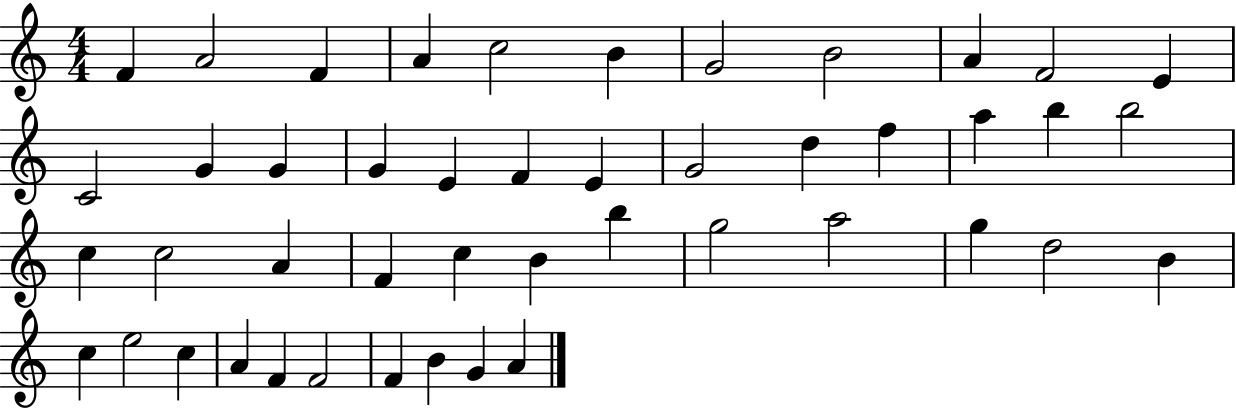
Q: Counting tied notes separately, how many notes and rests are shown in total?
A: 46